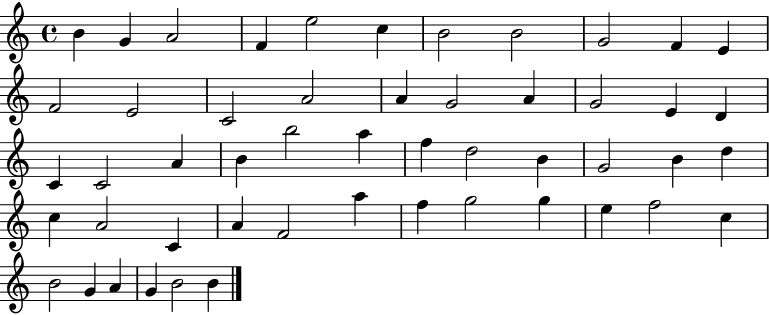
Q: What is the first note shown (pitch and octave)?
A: B4